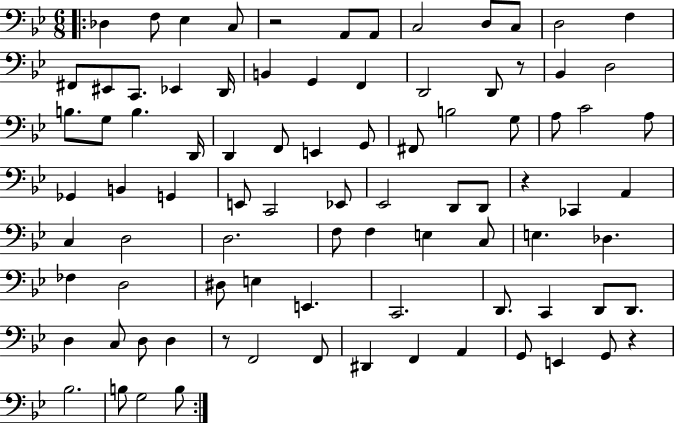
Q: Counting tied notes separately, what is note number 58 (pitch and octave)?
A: Fb3